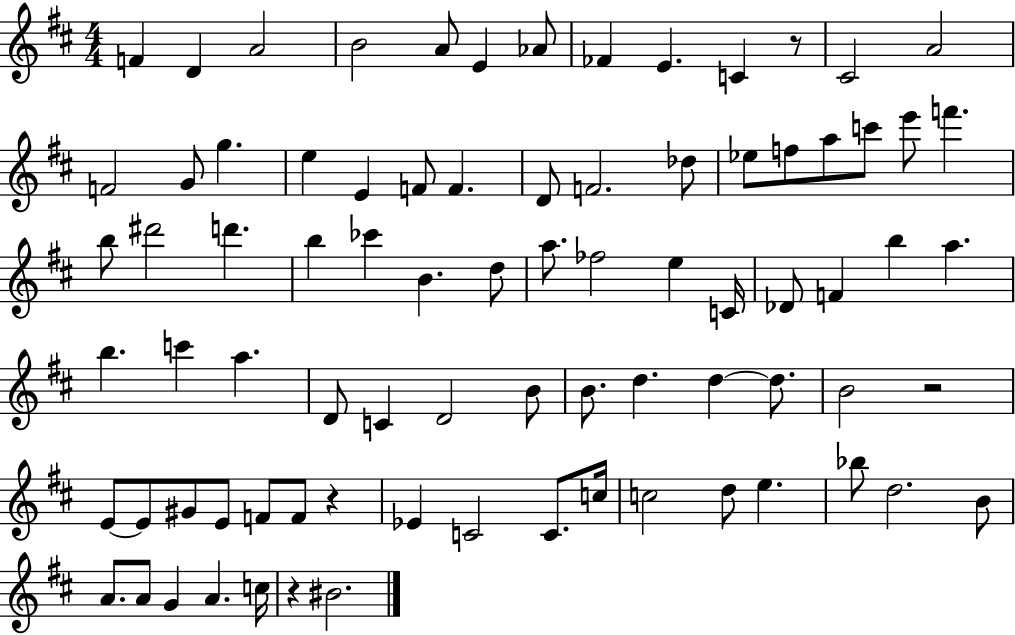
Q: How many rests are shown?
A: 4